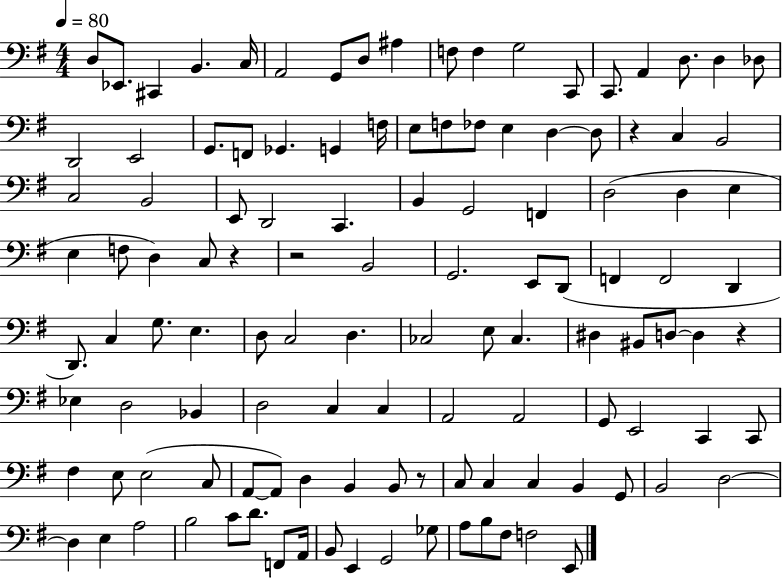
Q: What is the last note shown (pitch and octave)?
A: E2